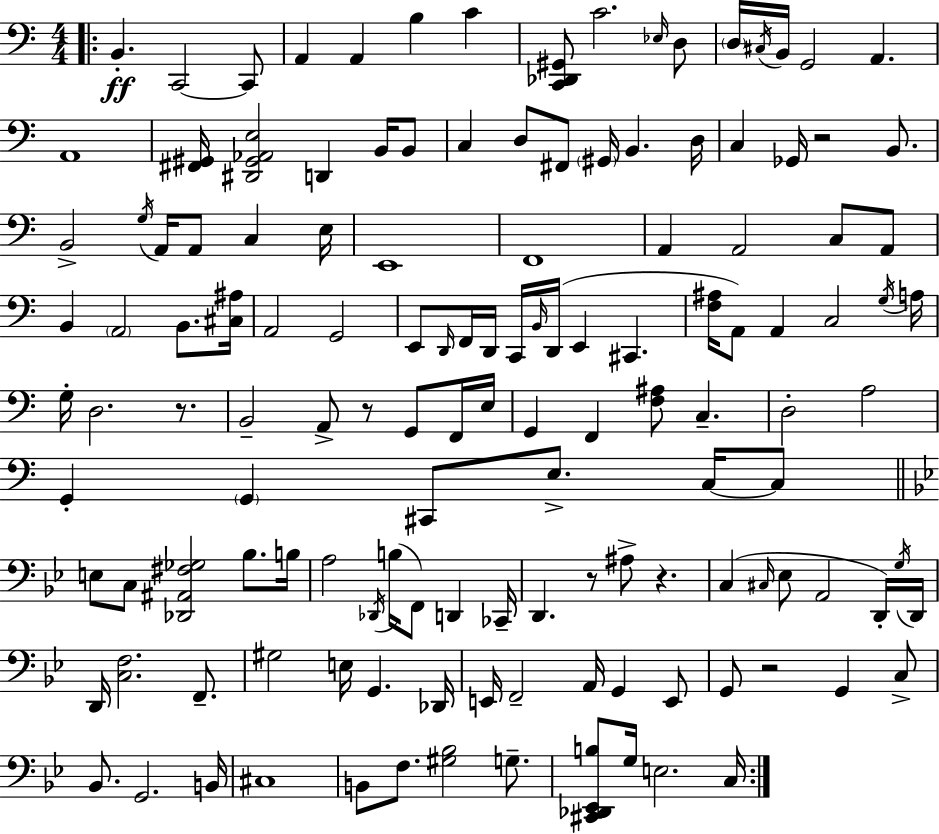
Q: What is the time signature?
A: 4/4